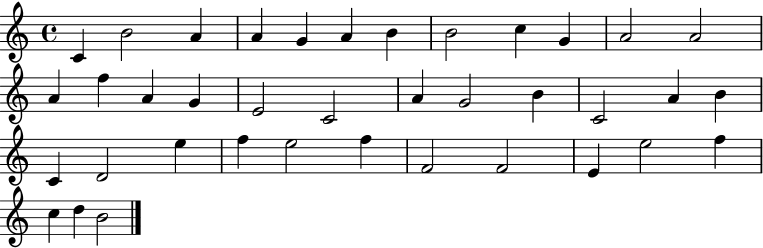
C4/q B4/h A4/q A4/q G4/q A4/q B4/q B4/h C5/q G4/q A4/h A4/h A4/q F5/q A4/q G4/q E4/h C4/h A4/q G4/h B4/q C4/h A4/q B4/q C4/q D4/h E5/q F5/q E5/h F5/q F4/h F4/h E4/q E5/h F5/q C5/q D5/q B4/h